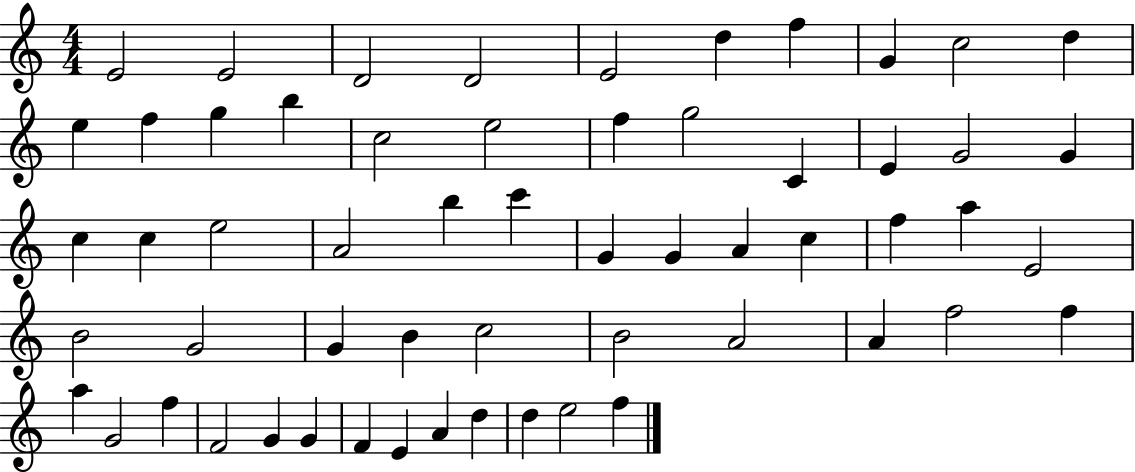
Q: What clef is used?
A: treble